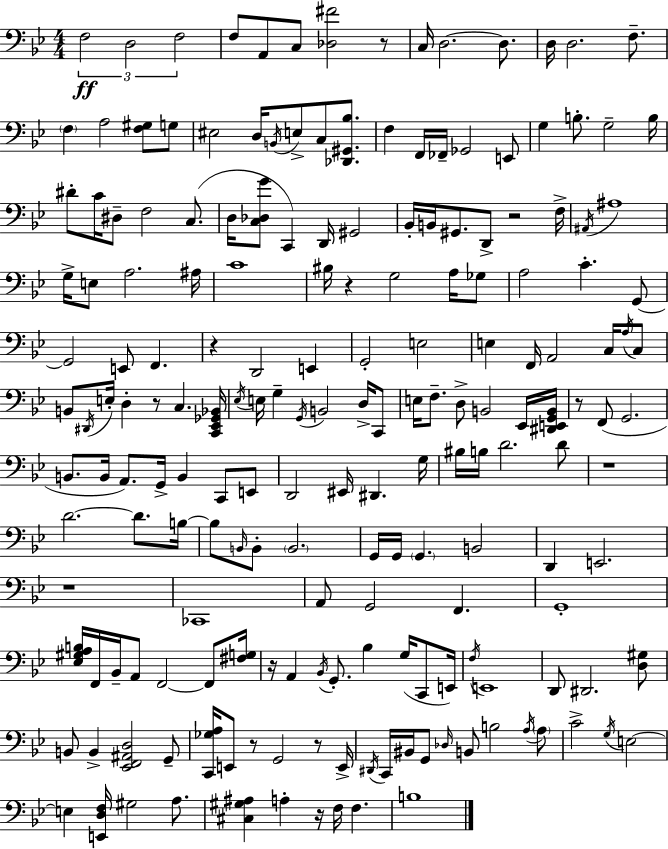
X:1
T:
M:4/4
L:1/8
K:Bb clef=bass
(3!ff!F,4 D,4 F,4 | F, A,, C, [_D,^F]4 z | C,/2 D,6- D,3/2 | D,/2 D,6 !tenuto!F,3/2 |
F,2 A,4 [F,^G,] =G, | ^E,4 D,/2 {/=B,,/2} !accent!=E, C, [_D,,^G,,_B,]3/2 | F,2 F,,/2 !tenuto!_F,,/2 _G,,4 =E,, | G,2 .=B,3/2 !tenuto!G,4 =B,/2 |
.^D C/2 !tenuto!^D, F,4 (C,3/2 | D,/2 [C,_D,G] C,,2) =D,,/2 ^G,,4 | .B,,/2 =B,,/2 ^G,,3/2 !accent!D,, z4 !accent!F,/2 | {/^A,,/2} ^A,8 |
!accent!G,/2 =E, A,6 ^A,/2 | C8 | ^B,/2 z2 G,4 A,/2 _G, | A,4 .C3 G,,- |
G,,4 =E,, F,,3 | z2 D,,4 =E,,2 | .G,,4 =E,4 | =E,2 F,,/2 A,,4 C,/2 {/A,/2} C, |
=B,, {/^D,,/2} .=E,/2 .=D,2 z C,3 [C,,_E,,_G,,_B,,]/2 | {/E,/2} =E,/2 !tenuto!G,2 {/G,,/2} =B,,4 !accent!D,/2 C,, | =E,/2 !tenuto!F,3/2 !accent!D, =B,,4 _E,,/2 [^D,,=E,,G,,=B,,]/2 | z (F,, G,,6 |
=B,,3/2 =B,,/2 A,,3/2) !accent!G,,/2 =B,,2 C,, =E,, | D,,4 ^E,,/2 ^D,,3 G,/2 | ^B,/2 =B,/2 D6 D | z8 |
D6- D3/2 =B,/2- | =B, {=B,,/2} .=B,, =B,,6 | G,,/2 G,,/2 G,,3 =B,,4 | D,,2 =E,,6 |
z8 | _C,,8 | A,, G,,4 F,,3 | .G,,8 |
[E,^G,A,=B,]/2 F,,/2 !tenuto!_B,,/2 A,, F,,4- F,, [^F,=G,]/2 | z/2 A,,2 {/B,,/2} .G,,3/2 B,2 (G,/2 C,, =E,,/2) | {/F,/2} =E,,8 | D,, ^D,,6 [=D,^G,] |
=B,, !accent!=B,,2 [E,,F,,^A,,D,]4 !tenuto!G,, | [C,,_G,A,]/2 =E,, z =G,,4 z !accent!=E,,/2 | {/^D,,/2} C,,/2 ^B,,/2 G,, {_D,/2} =B,, =B,4 {/A,/2} A, | !accent!C4 {/G,/2} =E,4- |
=E,2 [=E,,D,F,]/2 ^G,4 A,3/2 | [^C,^G,^A,]2 .=A,2 z/2 F,/2 F,3 | =B,8 |]